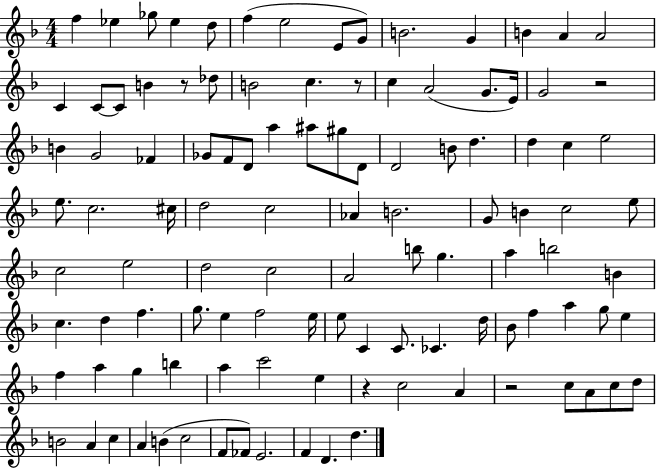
F5/q Eb5/q Gb5/e Eb5/q D5/e F5/q E5/h E4/e G4/e B4/h. G4/q B4/q A4/q A4/h C4/q C4/e C4/e B4/q R/e Db5/e B4/h C5/q. R/e C5/q A4/h G4/e. E4/s G4/h R/h B4/q G4/h Fb4/q Gb4/e F4/e D4/e A5/q A#5/e G#5/e D4/e D4/h B4/e D5/q. D5/q C5/q E5/h E5/e. C5/h. C#5/s D5/h C5/h Ab4/q B4/h. G4/e B4/q C5/h E5/e C5/h E5/h D5/h C5/h A4/h B5/e G5/q. A5/q B5/h B4/q C5/q. D5/q F5/q. G5/e. E5/q F5/h E5/s E5/e C4/q C4/e. Cb4/q. D5/s Bb4/e F5/q A5/q G5/e E5/q F5/q A5/q G5/q B5/q A5/q C6/h E5/q R/q C5/h A4/q R/h C5/e A4/e C5/e D5/e B4/h A4/q C5/q A4/q B4/q C5/h F4/e Fb4/e E4/h. F4/q D4/q. D5/q.